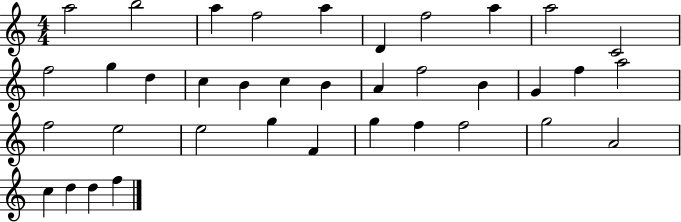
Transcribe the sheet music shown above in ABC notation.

X:1
T:
M:4/4
L:1/8
K:C
a4 b4 | a2 f4 a2 | D2 f4 a2 | a4 C4 |
f4 g2 d2 | c2 B2 c2 B2 | A2 f4 B2 | G2 f2 a4 |
f4 e4 | e4 g2 F2 | g2 f2 f4 | g4 A4 |
c2 d2 d2 f2 |]